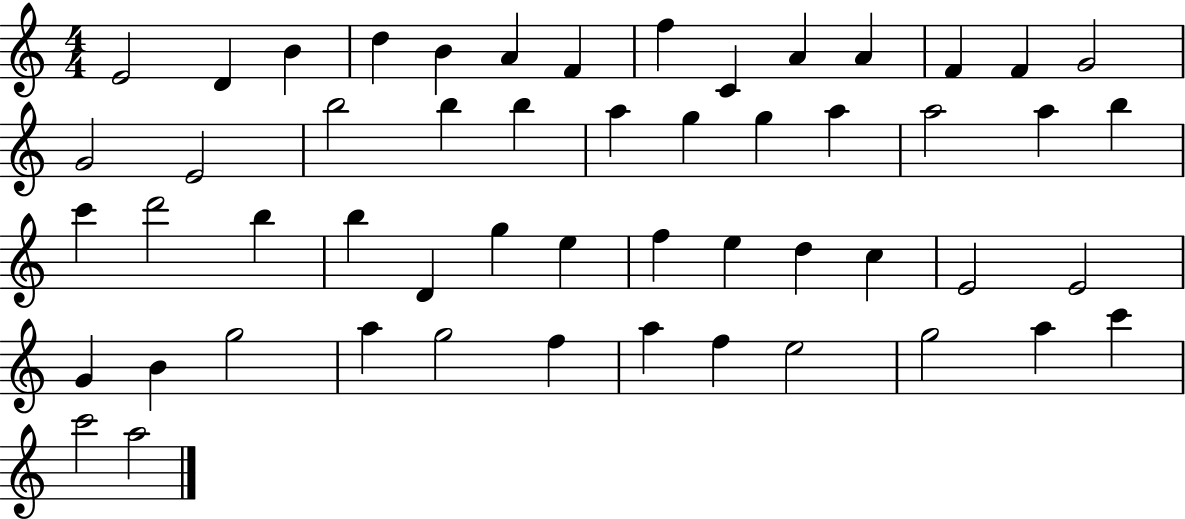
X:1
T:
M:4/4
L:1/8
K:C
E4 D2 B2 | d2 B2 A2 F2 | f2 C2 A2 A2 | F2 F2 G4 |
G4 E4 | b4 b2 b2 | a2 g2 g2 a2 | a4 a2 b2 |
c'2 d'4 b2 | b2 D2 g2 e2 | f2 e2 d2 c2 | E4 E4 |
G2 B2 g4 | a2 g4 f2 | a2 f2 e4 | g4 a2 c'2 |
c'4 a4 |]